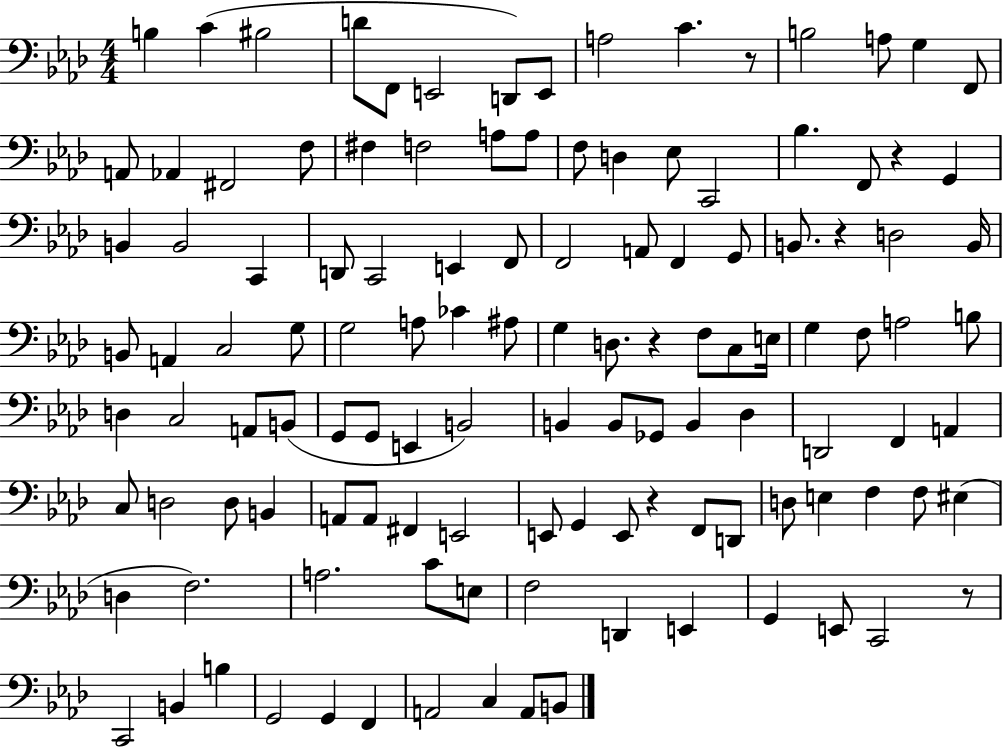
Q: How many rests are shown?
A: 6